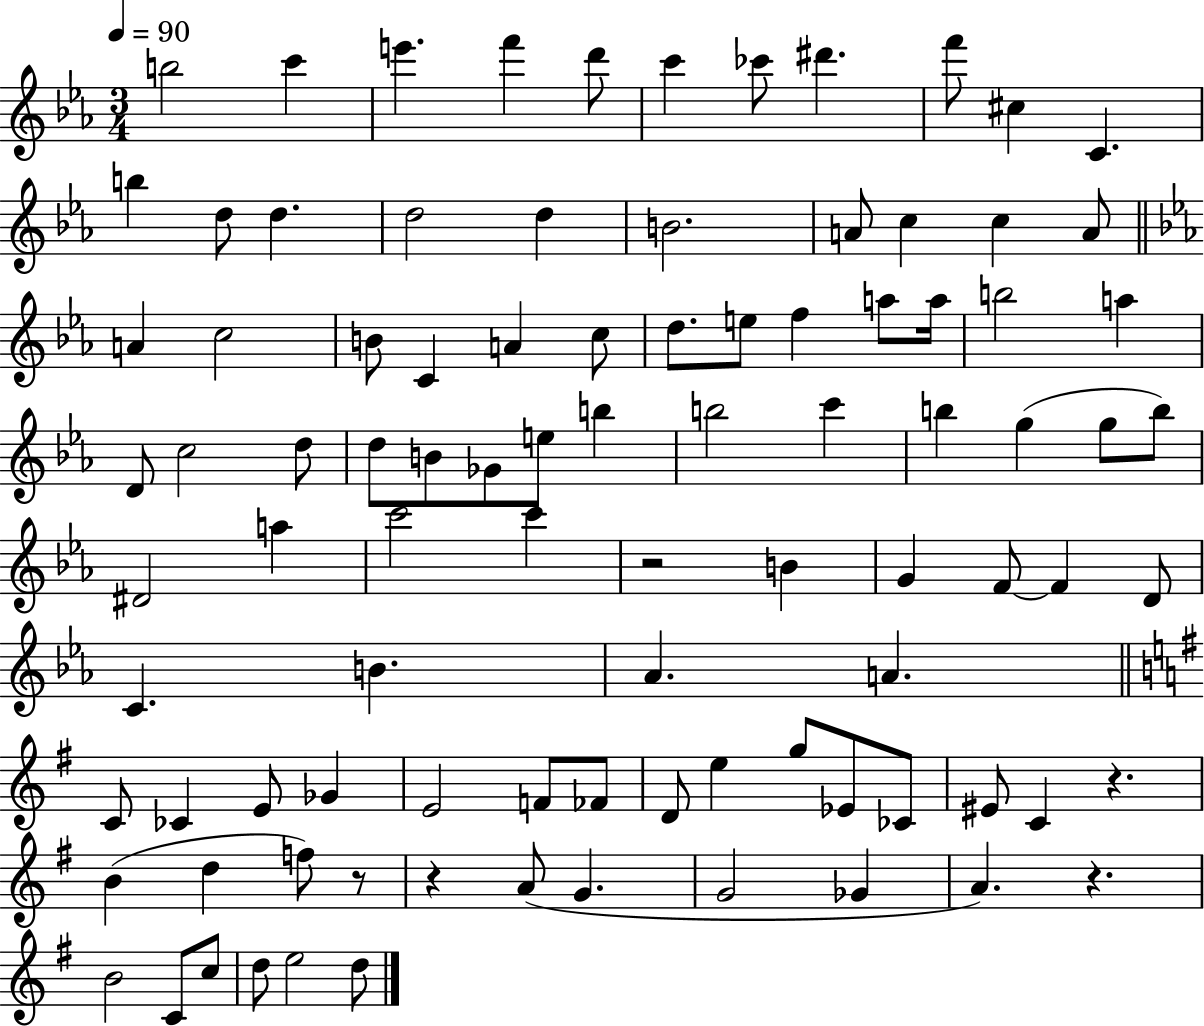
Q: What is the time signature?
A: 3/4